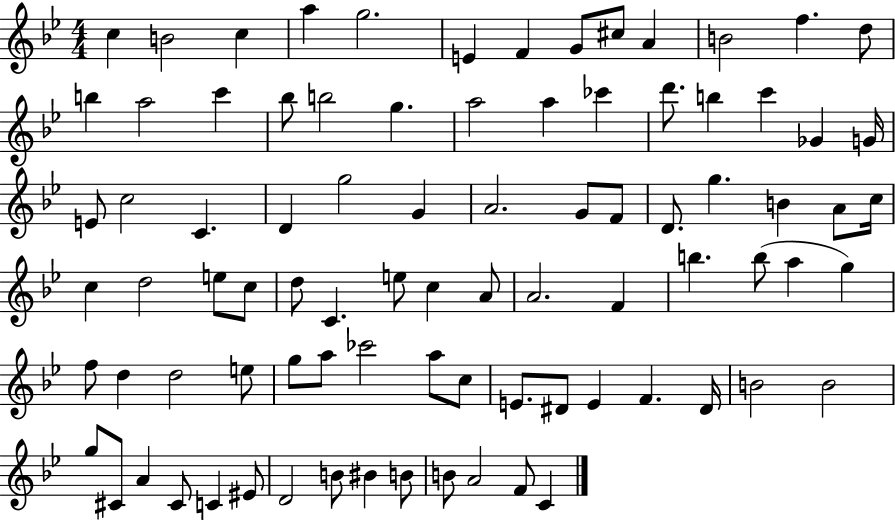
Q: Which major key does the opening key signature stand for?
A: Bb major